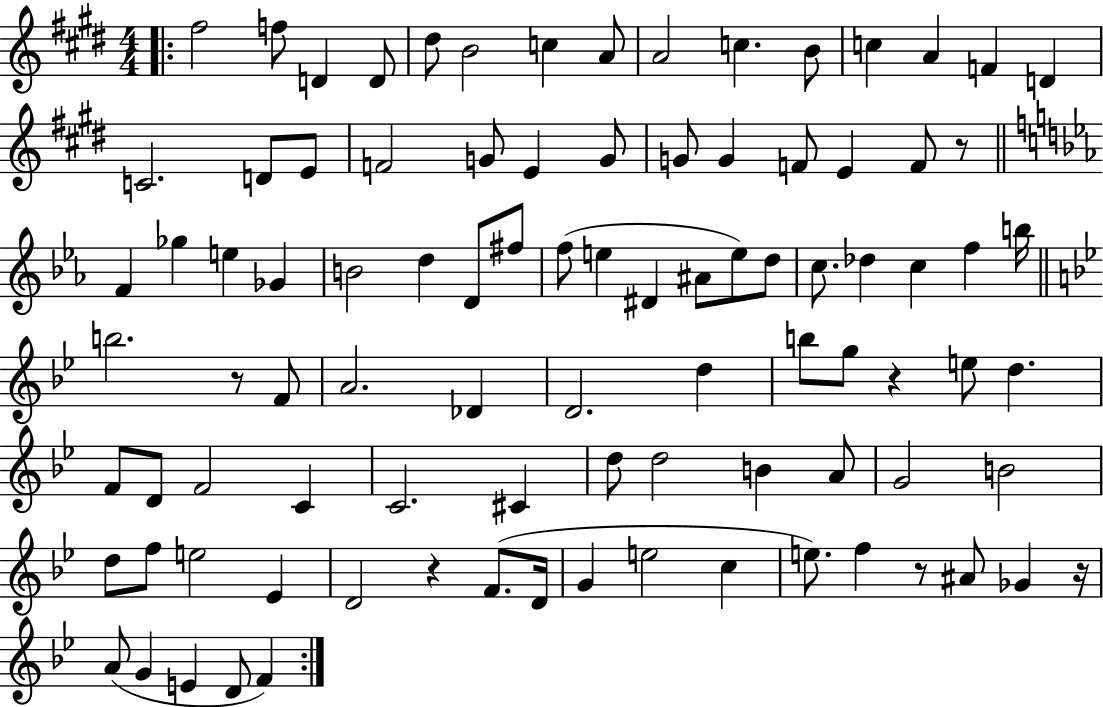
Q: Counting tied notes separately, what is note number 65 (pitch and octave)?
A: B4